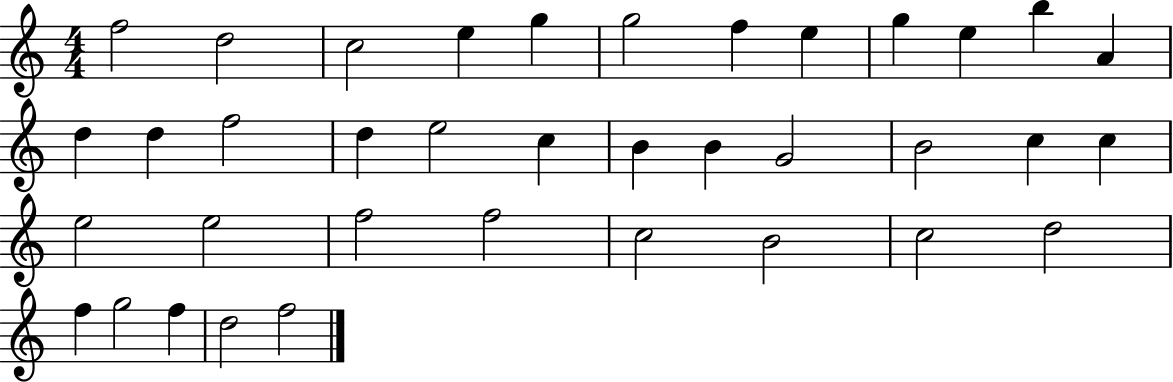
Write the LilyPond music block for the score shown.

{
  \clef treble
  \numericTimeSignature
  \time 4/4
  \key c \major
  f''2 d''2 | c''2 e''4 g''4 | g''2 f''4 e''4 | g''4 e''4 b''4 a'4 | \break d''4 d''4 f''2 | d''4 e''2 c''4 | b'4 b'4 g'2 | b'2 c''4 c''4 | \break e''2 e''2 | f''2 f''2 | c''2 b'2 | c''2 d''2 | \break f''4 g''2 f''4 | d''2 f''2 | \bar "|."
}